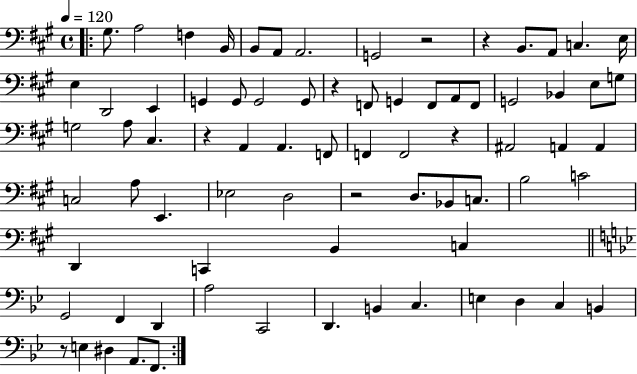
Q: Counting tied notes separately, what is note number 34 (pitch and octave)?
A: F2